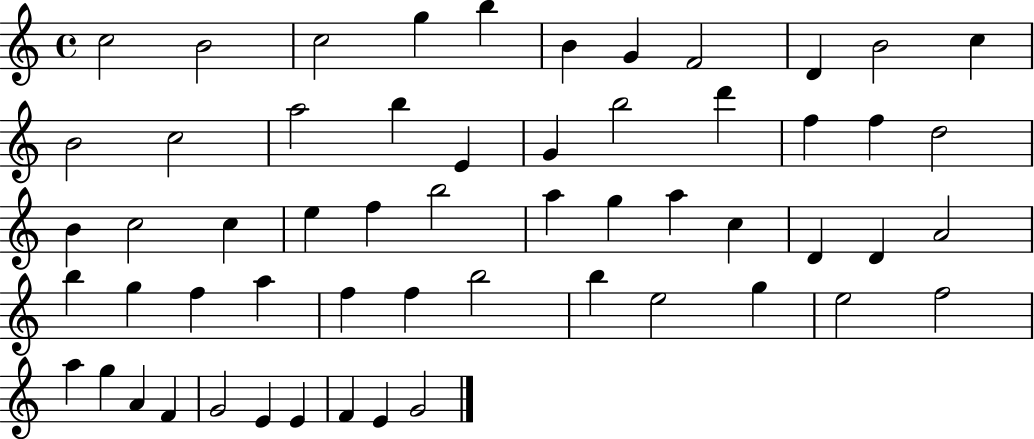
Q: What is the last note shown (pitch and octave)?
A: G4